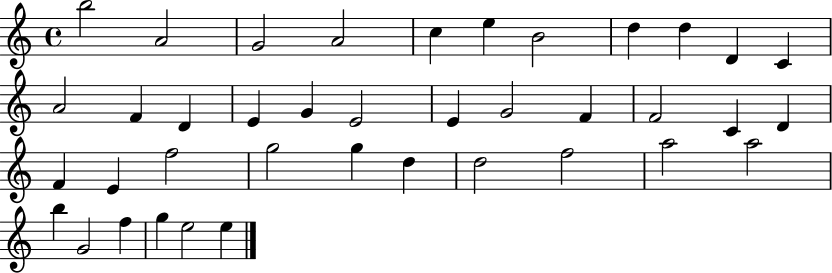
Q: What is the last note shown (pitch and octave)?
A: E5